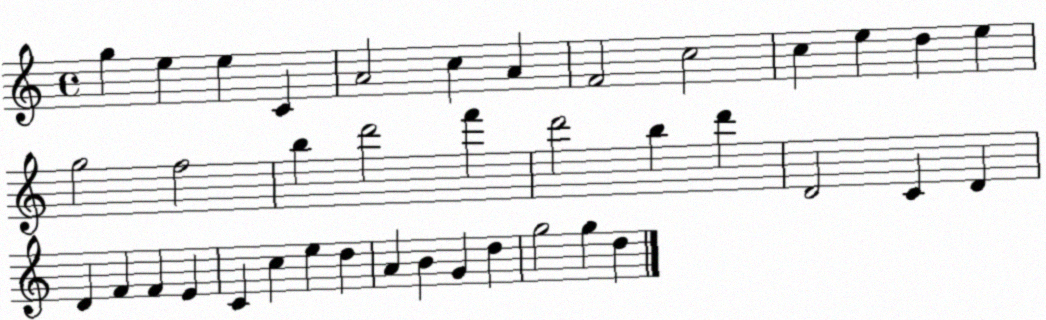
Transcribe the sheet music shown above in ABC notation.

X:1
T:
M:C
L:1/8
K:C
g2 e2 e2 C2 | A4 c2 A2 | F4 c4 | c2 e2 d2 e2 |
g4 f4 | b2 d'4 f'2 | d'4 b2 d'2 | D4 C2 D2 |
D2 F2 F2 E2 | C2 c2 e2 d2 | A2 B2 G2 d2 | g4 g2 d2 |]